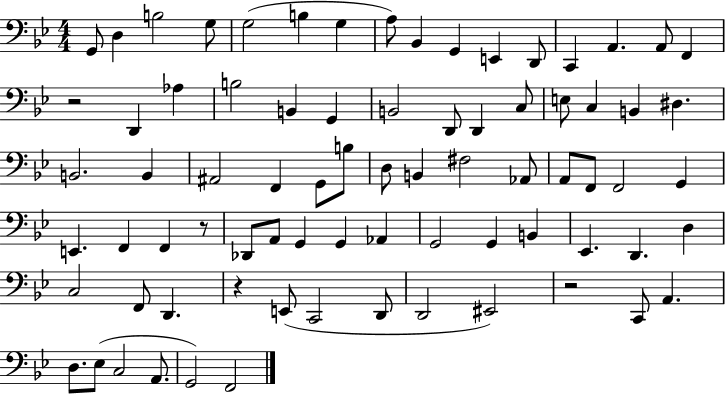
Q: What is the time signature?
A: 4/4